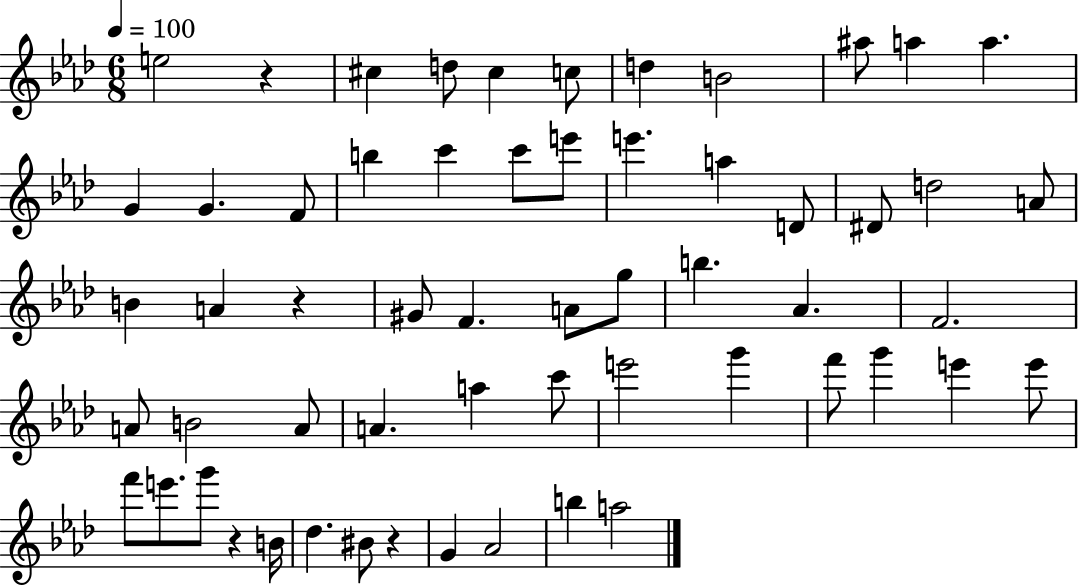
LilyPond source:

{
  \clef treble
  \numericTimeSignature
  \time 6/8
  \key aes \major
  \tempo 4 = 100
  e''2 r4 | cis''4 d''8 cis''4 c''8 | d''4 b'2 | ais''8 a''4 a''4. | \break g'4 g'4. f'8 | b''4 c'''4 c'''8 e'''8 | e'''4. a''4 d'8 | dis'8 d''2 a'8 | \break b'4 a'4 r4 | gis'8 f'4. a'8 g''8 | b''4. aes'4. | f'2. | \break a'8 b'2 a'8 | a'4. a''4 c'''8 | e'''2 g'''4 | f'''8 g'''4 e'''4 e'''8 | \break f'''8 e'''8. g'''8 r4 b'16 | des''4. bis'8 r4 | g'4 aes'2 | b''4 a''2 | \break \bar "|."
}